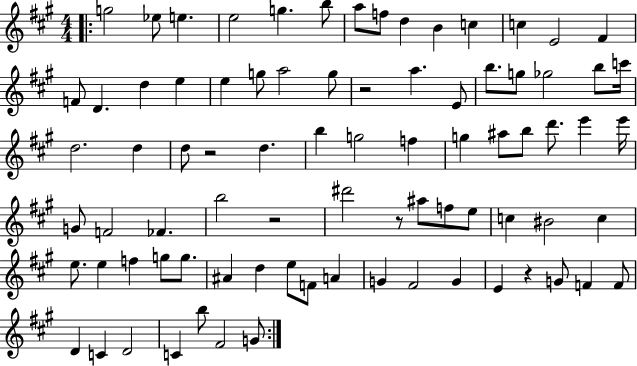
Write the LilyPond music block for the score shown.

{
  \clef treble
  \numericTimeSignature
  \time 4/4
  \key a \major
  \repeat volta 2 { \bar ".|:" g''2 ees''8 e''4. | e''2 g''4. b''8 | a''8 f''8 d''4 b'4 c''4 | c''4 e'2 fis'4 | \break f'8 d'4. d''4 e''4 | e''4 g''8 a''2 g''8 | r2 a''4. e'8 | b''8. g''8 ges''2 b''8 c'''16 | \break d''2. d''4 | d''8 r2 d''4. | b''4 g''2 f''4 | g''4 ais''8 b''8 d'''8. e'''4 e'''16 | \break g'8 f'2 fes'4. | b''2 r2 | dis'''2 r8 ais''8 f''8 e''8 | c''4 bis'2 c''4 | \break e''8. e''4 f''4 g''8 g''8. | ais'4 d''4 e''8 f'8 a'4 | g'4 fis'2 g'4 | e'4 r4 g'8 f'4 f'8 | \break d'4 c'4 d'2 | c'4 b''8 fis'2 g'8 | }
}